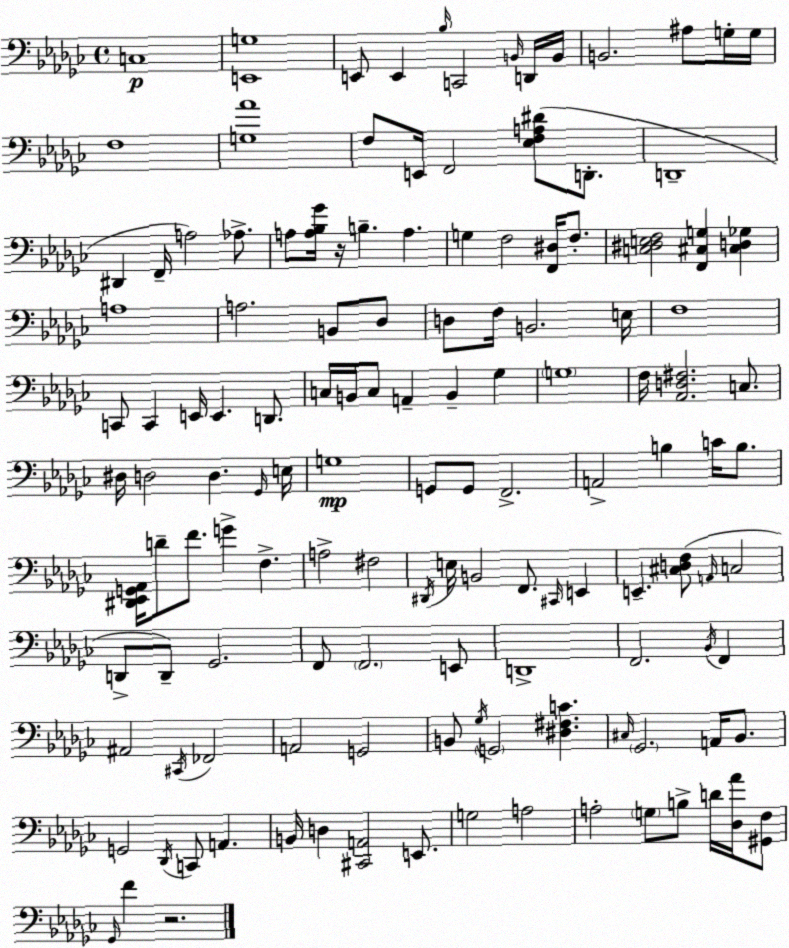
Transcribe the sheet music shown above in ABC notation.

X:1
T:
M:C
L:1/8
K:Ebm clef=bass
!p!=C,8 | [=E,,=G,]8 | =E,, =E,,2 {B,/2} =C,,4 {=B,,/2} =D,,/2 =B,,/2 | =B,,6 ^A, .=G,/2 =G,/2 |
F,8 | [=G,A]8 | F, =E,,/2 F,,4 ([_E,F,=A,^D] .=D,,3/2 | !tenuto!=D,,8 |
^D,,2 !tenuto!F,,/2 =A,4) !accent!_A,3/2 | =A, [=A,B,G]/2 z/2 !tenuto!=B,3 =A,3 | =G,2 F,4 [F,,^D,]/2 .F,3/2 | [=C,^D,=E,F,]4 [F,,^C,=G,]2 [^C,=D,_G,]2 |
=A,8 | =A,6 =B,, D, | =D, F,/2 =B,,6 =E,/2 | F,8 |
=C,, =C,,2 =E,,/2 =E,,3 =D,,3/2 | =C,/2 =B,,/2 =C, !tenuto!=A,,2 !tenuto!=B,,2 G,2 | =G,8 | F,/2 [A,,=D,^F,]6 =C,3/2 |
^D,/2 =D,4 =D,3 {G,,/2} =E,/2 | !mp!=G,8 | =G,, =G,, !accent!F,,6 | !accent!=A,,4 =B,2 =C/2 =B,3/2 |
[^D,,E,,=G,,A,,]/2 !tenuto!=D F3/2 !accent!=G2 !accent!F,3 | !accent!=A,4 ^F,4 | {/^D,,/2} =E,/2 =B,,4 F,,3/2 {^C,,/2} =E,,2 | !tenuto!=E,,3 ([^C,=D,F,] {=A,,/2} =C,4 |
!accent!=D,, !tenuto!=D,,) G,,6 | F,, F,,6 =E,, | !accent!=D,,8 | F,,6 {/B,,/2} F,,2 |
^A,,4 {/^C,,/2} _F,,4 | =A,,4 =G,,4 | =B,, {/G,/2} =G,,4 [^D,^F,=C]3 | {^C,/2} G,,6 =A,,/2 B,,3/2 |
=G,,4 {/D,,/2} =C,, =A,,3 | =B,,/2 =D,2 [^C,,=A,,]4 =E,,3/2 | =G,4 =A,4 | .=A,4 =G, !accent!=B, =D/2 [_D,_A]/2 [^G,,F,] |
{G,,/2} F2 z6 |]